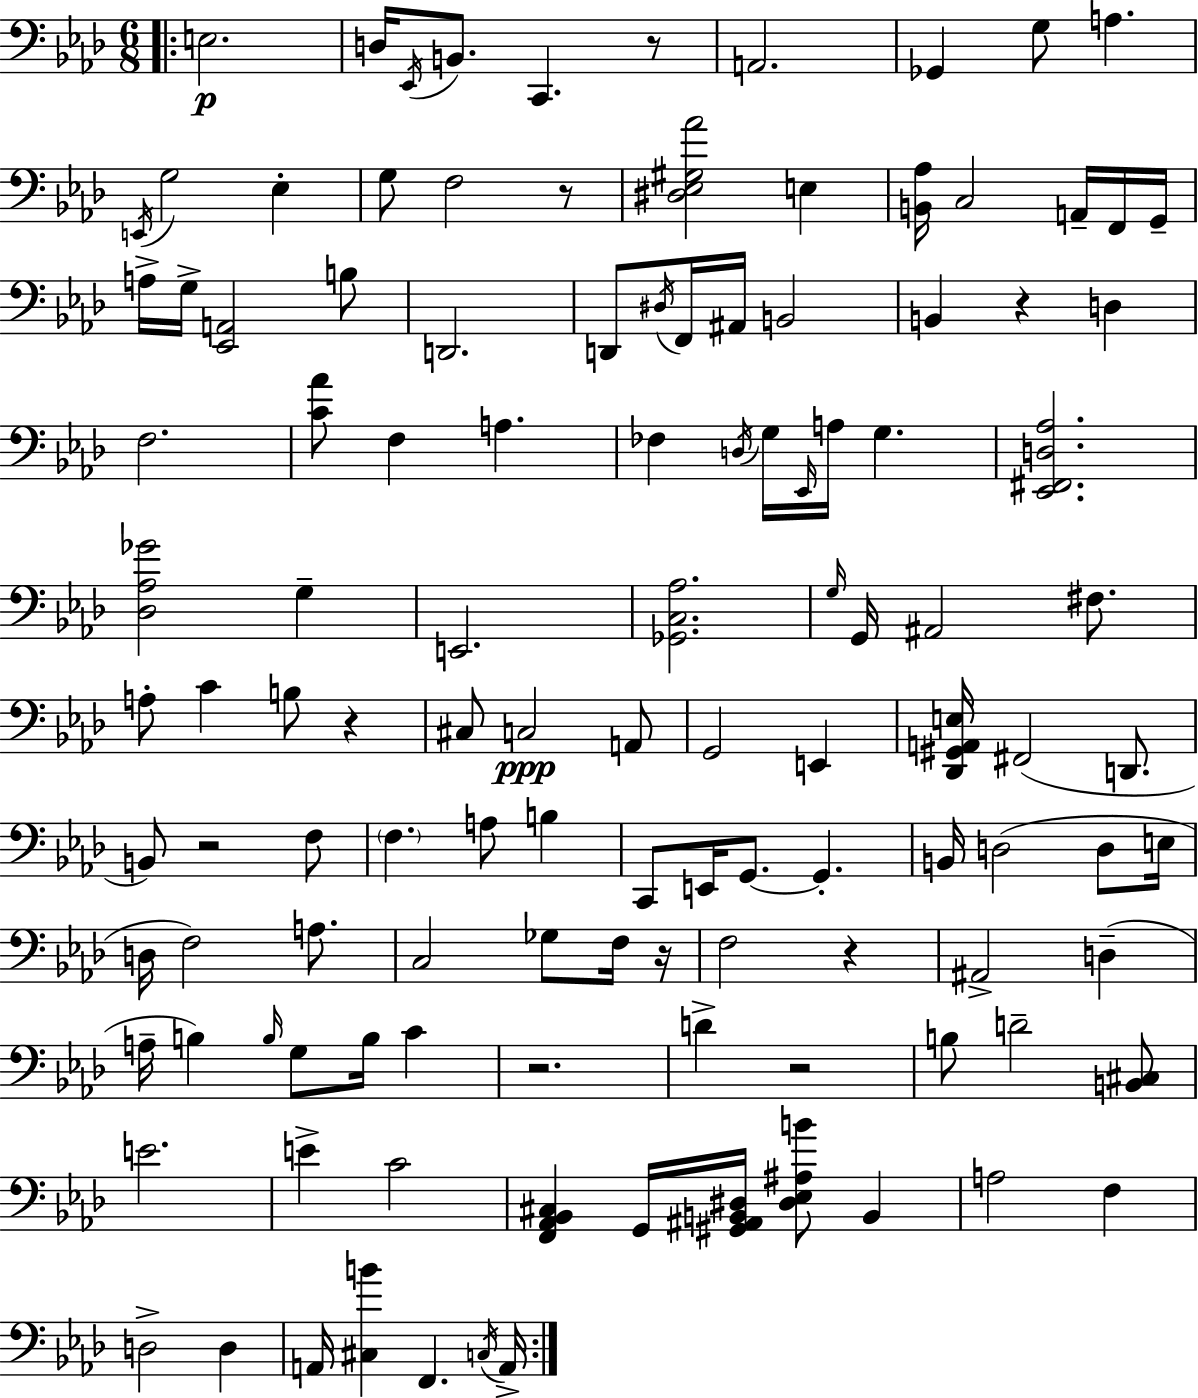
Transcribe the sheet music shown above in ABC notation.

X:1
T:
M:6/8
L:1/8
K:Ab clef=bass
|: !p!=E,6 | =D,/2 {/E,,/2} =B,,3/2 C,,3 z | =A,,6 | _G,,2 =G, =A,3 |
{/=E,,/2} G,4 ._E,2 | G, F,4 z | [^D,E,^G,A]4 =E,2 | [=B,,A,]/2 C,4 !tenuto!=A,,/2 F,,/2 !tenuto!G,,/2 |
!accent!=A,/2 !accent!G,/2 [E,,=A,,]4 =B, | =D,,6 | =D,, {/^D,/2} F,,/2 ^A,,/2 =B,,4 | =B,,2 z2 =D,2 |
F,6 | [CA] F,2 =A,3 | _F,2 {/=D,/2} G,/2 {E,,/2} =A,/2 G,3 | [E,,^F,,=D,A,]6 |
[D,A,_G]4 !tenuto!=G,2 | =E,,6 | [_G,,C,A,]6 | {G,/2} G,,/2 ^A,,4 ^F,3/2 |
.=A, C2 =B, z2 | ^C, !ppp!=C,4 =A,, | G,,4 =E,,2 | [D,,^G,,=A,,=E,]/2 (^F,,4 =D,,3/2 |
=B,,) z4 F, | F,3 =A, =B,2 | C,, =E,,/2 G,,3/2- .G,,3 | =B,,/2 (=D,4 =D, =E,/2 |
=D,/2 F,4) =A,3/2 | C,4 _G, F,/2 z/2 | F,4 z2 | !accent!^A,,4 (!tenuto!=D,2 |
!tenuto!=A,/2 =B,2) {=B,/2} G, =B,/2 C2 | z6 | !accent!=D2 z4 | =B, !tenuto!=D4 [=B,,^C,] |
=E6 | !accent!=E2 C4 | [F,,A,,B,,^C,]2 G,,/2 [^G,,^A,,=B,,^D,]/2 [^D,E,^A,=B] =B,,2 | =A,4 F,2 |
!accent!=D,4 =D,2 | =A,,/2 [^C,=B]2 F,,3 {/=C,/2} !accent!=A,,/2 :|